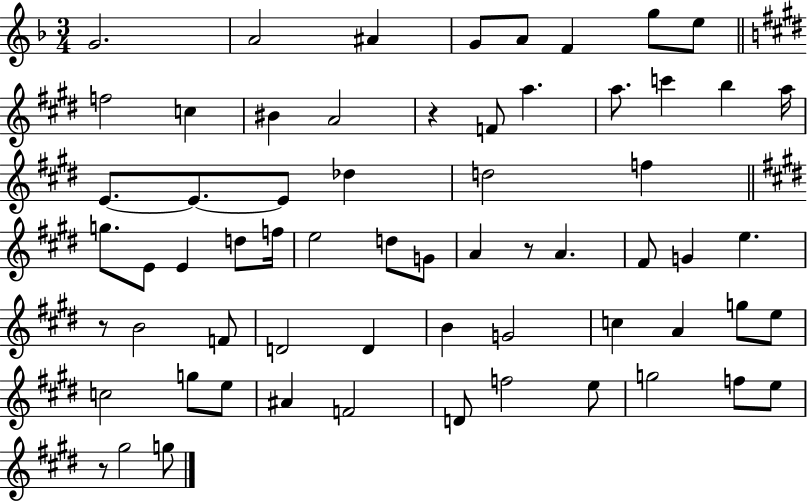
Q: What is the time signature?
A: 3/4